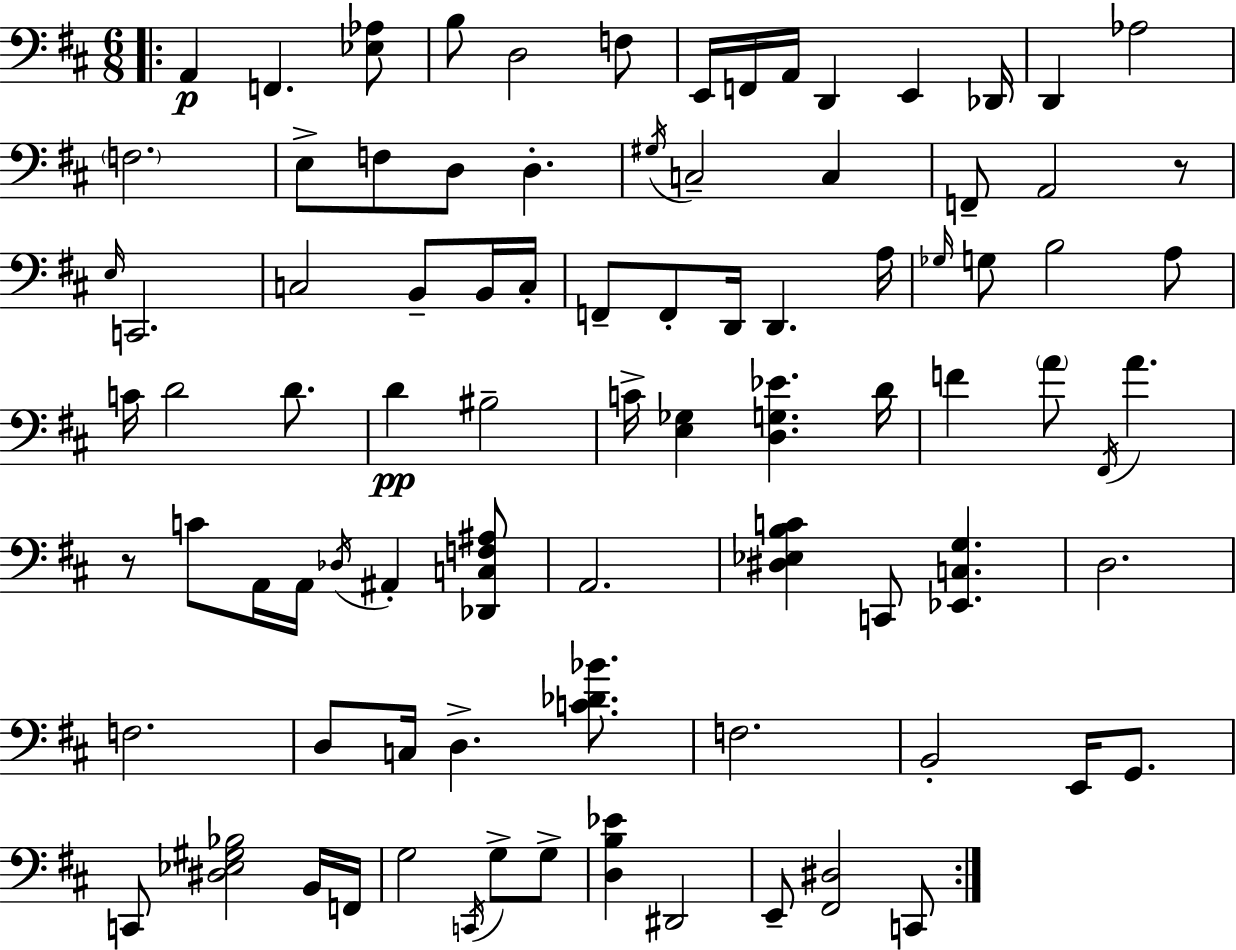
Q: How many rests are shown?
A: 2